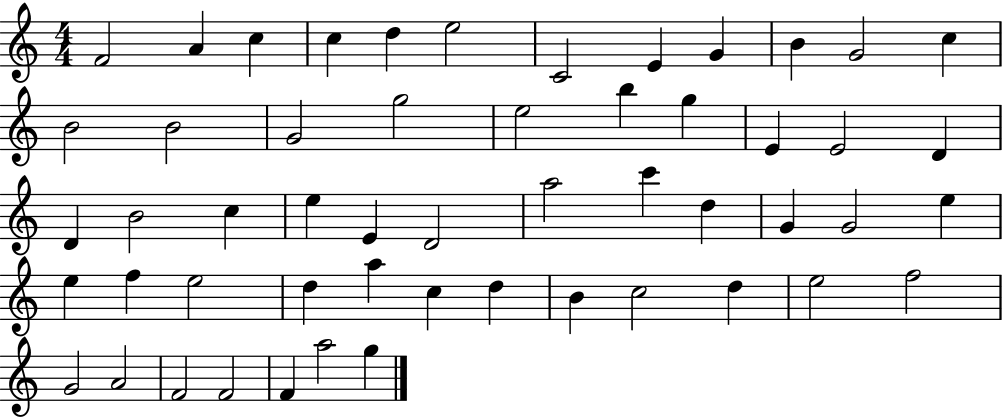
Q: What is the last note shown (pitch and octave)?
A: G5